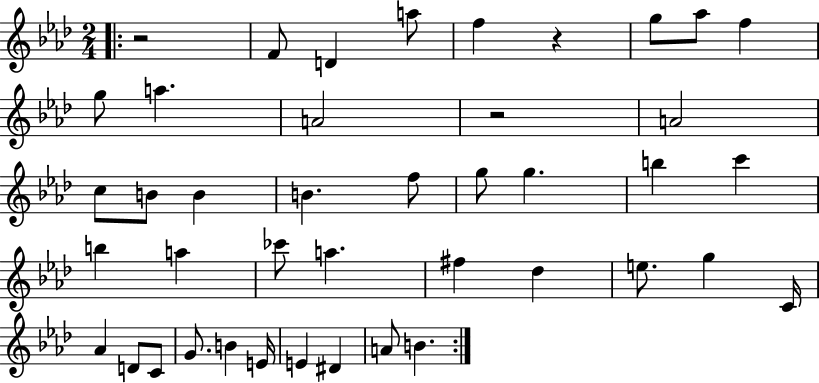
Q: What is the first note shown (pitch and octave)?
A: F4